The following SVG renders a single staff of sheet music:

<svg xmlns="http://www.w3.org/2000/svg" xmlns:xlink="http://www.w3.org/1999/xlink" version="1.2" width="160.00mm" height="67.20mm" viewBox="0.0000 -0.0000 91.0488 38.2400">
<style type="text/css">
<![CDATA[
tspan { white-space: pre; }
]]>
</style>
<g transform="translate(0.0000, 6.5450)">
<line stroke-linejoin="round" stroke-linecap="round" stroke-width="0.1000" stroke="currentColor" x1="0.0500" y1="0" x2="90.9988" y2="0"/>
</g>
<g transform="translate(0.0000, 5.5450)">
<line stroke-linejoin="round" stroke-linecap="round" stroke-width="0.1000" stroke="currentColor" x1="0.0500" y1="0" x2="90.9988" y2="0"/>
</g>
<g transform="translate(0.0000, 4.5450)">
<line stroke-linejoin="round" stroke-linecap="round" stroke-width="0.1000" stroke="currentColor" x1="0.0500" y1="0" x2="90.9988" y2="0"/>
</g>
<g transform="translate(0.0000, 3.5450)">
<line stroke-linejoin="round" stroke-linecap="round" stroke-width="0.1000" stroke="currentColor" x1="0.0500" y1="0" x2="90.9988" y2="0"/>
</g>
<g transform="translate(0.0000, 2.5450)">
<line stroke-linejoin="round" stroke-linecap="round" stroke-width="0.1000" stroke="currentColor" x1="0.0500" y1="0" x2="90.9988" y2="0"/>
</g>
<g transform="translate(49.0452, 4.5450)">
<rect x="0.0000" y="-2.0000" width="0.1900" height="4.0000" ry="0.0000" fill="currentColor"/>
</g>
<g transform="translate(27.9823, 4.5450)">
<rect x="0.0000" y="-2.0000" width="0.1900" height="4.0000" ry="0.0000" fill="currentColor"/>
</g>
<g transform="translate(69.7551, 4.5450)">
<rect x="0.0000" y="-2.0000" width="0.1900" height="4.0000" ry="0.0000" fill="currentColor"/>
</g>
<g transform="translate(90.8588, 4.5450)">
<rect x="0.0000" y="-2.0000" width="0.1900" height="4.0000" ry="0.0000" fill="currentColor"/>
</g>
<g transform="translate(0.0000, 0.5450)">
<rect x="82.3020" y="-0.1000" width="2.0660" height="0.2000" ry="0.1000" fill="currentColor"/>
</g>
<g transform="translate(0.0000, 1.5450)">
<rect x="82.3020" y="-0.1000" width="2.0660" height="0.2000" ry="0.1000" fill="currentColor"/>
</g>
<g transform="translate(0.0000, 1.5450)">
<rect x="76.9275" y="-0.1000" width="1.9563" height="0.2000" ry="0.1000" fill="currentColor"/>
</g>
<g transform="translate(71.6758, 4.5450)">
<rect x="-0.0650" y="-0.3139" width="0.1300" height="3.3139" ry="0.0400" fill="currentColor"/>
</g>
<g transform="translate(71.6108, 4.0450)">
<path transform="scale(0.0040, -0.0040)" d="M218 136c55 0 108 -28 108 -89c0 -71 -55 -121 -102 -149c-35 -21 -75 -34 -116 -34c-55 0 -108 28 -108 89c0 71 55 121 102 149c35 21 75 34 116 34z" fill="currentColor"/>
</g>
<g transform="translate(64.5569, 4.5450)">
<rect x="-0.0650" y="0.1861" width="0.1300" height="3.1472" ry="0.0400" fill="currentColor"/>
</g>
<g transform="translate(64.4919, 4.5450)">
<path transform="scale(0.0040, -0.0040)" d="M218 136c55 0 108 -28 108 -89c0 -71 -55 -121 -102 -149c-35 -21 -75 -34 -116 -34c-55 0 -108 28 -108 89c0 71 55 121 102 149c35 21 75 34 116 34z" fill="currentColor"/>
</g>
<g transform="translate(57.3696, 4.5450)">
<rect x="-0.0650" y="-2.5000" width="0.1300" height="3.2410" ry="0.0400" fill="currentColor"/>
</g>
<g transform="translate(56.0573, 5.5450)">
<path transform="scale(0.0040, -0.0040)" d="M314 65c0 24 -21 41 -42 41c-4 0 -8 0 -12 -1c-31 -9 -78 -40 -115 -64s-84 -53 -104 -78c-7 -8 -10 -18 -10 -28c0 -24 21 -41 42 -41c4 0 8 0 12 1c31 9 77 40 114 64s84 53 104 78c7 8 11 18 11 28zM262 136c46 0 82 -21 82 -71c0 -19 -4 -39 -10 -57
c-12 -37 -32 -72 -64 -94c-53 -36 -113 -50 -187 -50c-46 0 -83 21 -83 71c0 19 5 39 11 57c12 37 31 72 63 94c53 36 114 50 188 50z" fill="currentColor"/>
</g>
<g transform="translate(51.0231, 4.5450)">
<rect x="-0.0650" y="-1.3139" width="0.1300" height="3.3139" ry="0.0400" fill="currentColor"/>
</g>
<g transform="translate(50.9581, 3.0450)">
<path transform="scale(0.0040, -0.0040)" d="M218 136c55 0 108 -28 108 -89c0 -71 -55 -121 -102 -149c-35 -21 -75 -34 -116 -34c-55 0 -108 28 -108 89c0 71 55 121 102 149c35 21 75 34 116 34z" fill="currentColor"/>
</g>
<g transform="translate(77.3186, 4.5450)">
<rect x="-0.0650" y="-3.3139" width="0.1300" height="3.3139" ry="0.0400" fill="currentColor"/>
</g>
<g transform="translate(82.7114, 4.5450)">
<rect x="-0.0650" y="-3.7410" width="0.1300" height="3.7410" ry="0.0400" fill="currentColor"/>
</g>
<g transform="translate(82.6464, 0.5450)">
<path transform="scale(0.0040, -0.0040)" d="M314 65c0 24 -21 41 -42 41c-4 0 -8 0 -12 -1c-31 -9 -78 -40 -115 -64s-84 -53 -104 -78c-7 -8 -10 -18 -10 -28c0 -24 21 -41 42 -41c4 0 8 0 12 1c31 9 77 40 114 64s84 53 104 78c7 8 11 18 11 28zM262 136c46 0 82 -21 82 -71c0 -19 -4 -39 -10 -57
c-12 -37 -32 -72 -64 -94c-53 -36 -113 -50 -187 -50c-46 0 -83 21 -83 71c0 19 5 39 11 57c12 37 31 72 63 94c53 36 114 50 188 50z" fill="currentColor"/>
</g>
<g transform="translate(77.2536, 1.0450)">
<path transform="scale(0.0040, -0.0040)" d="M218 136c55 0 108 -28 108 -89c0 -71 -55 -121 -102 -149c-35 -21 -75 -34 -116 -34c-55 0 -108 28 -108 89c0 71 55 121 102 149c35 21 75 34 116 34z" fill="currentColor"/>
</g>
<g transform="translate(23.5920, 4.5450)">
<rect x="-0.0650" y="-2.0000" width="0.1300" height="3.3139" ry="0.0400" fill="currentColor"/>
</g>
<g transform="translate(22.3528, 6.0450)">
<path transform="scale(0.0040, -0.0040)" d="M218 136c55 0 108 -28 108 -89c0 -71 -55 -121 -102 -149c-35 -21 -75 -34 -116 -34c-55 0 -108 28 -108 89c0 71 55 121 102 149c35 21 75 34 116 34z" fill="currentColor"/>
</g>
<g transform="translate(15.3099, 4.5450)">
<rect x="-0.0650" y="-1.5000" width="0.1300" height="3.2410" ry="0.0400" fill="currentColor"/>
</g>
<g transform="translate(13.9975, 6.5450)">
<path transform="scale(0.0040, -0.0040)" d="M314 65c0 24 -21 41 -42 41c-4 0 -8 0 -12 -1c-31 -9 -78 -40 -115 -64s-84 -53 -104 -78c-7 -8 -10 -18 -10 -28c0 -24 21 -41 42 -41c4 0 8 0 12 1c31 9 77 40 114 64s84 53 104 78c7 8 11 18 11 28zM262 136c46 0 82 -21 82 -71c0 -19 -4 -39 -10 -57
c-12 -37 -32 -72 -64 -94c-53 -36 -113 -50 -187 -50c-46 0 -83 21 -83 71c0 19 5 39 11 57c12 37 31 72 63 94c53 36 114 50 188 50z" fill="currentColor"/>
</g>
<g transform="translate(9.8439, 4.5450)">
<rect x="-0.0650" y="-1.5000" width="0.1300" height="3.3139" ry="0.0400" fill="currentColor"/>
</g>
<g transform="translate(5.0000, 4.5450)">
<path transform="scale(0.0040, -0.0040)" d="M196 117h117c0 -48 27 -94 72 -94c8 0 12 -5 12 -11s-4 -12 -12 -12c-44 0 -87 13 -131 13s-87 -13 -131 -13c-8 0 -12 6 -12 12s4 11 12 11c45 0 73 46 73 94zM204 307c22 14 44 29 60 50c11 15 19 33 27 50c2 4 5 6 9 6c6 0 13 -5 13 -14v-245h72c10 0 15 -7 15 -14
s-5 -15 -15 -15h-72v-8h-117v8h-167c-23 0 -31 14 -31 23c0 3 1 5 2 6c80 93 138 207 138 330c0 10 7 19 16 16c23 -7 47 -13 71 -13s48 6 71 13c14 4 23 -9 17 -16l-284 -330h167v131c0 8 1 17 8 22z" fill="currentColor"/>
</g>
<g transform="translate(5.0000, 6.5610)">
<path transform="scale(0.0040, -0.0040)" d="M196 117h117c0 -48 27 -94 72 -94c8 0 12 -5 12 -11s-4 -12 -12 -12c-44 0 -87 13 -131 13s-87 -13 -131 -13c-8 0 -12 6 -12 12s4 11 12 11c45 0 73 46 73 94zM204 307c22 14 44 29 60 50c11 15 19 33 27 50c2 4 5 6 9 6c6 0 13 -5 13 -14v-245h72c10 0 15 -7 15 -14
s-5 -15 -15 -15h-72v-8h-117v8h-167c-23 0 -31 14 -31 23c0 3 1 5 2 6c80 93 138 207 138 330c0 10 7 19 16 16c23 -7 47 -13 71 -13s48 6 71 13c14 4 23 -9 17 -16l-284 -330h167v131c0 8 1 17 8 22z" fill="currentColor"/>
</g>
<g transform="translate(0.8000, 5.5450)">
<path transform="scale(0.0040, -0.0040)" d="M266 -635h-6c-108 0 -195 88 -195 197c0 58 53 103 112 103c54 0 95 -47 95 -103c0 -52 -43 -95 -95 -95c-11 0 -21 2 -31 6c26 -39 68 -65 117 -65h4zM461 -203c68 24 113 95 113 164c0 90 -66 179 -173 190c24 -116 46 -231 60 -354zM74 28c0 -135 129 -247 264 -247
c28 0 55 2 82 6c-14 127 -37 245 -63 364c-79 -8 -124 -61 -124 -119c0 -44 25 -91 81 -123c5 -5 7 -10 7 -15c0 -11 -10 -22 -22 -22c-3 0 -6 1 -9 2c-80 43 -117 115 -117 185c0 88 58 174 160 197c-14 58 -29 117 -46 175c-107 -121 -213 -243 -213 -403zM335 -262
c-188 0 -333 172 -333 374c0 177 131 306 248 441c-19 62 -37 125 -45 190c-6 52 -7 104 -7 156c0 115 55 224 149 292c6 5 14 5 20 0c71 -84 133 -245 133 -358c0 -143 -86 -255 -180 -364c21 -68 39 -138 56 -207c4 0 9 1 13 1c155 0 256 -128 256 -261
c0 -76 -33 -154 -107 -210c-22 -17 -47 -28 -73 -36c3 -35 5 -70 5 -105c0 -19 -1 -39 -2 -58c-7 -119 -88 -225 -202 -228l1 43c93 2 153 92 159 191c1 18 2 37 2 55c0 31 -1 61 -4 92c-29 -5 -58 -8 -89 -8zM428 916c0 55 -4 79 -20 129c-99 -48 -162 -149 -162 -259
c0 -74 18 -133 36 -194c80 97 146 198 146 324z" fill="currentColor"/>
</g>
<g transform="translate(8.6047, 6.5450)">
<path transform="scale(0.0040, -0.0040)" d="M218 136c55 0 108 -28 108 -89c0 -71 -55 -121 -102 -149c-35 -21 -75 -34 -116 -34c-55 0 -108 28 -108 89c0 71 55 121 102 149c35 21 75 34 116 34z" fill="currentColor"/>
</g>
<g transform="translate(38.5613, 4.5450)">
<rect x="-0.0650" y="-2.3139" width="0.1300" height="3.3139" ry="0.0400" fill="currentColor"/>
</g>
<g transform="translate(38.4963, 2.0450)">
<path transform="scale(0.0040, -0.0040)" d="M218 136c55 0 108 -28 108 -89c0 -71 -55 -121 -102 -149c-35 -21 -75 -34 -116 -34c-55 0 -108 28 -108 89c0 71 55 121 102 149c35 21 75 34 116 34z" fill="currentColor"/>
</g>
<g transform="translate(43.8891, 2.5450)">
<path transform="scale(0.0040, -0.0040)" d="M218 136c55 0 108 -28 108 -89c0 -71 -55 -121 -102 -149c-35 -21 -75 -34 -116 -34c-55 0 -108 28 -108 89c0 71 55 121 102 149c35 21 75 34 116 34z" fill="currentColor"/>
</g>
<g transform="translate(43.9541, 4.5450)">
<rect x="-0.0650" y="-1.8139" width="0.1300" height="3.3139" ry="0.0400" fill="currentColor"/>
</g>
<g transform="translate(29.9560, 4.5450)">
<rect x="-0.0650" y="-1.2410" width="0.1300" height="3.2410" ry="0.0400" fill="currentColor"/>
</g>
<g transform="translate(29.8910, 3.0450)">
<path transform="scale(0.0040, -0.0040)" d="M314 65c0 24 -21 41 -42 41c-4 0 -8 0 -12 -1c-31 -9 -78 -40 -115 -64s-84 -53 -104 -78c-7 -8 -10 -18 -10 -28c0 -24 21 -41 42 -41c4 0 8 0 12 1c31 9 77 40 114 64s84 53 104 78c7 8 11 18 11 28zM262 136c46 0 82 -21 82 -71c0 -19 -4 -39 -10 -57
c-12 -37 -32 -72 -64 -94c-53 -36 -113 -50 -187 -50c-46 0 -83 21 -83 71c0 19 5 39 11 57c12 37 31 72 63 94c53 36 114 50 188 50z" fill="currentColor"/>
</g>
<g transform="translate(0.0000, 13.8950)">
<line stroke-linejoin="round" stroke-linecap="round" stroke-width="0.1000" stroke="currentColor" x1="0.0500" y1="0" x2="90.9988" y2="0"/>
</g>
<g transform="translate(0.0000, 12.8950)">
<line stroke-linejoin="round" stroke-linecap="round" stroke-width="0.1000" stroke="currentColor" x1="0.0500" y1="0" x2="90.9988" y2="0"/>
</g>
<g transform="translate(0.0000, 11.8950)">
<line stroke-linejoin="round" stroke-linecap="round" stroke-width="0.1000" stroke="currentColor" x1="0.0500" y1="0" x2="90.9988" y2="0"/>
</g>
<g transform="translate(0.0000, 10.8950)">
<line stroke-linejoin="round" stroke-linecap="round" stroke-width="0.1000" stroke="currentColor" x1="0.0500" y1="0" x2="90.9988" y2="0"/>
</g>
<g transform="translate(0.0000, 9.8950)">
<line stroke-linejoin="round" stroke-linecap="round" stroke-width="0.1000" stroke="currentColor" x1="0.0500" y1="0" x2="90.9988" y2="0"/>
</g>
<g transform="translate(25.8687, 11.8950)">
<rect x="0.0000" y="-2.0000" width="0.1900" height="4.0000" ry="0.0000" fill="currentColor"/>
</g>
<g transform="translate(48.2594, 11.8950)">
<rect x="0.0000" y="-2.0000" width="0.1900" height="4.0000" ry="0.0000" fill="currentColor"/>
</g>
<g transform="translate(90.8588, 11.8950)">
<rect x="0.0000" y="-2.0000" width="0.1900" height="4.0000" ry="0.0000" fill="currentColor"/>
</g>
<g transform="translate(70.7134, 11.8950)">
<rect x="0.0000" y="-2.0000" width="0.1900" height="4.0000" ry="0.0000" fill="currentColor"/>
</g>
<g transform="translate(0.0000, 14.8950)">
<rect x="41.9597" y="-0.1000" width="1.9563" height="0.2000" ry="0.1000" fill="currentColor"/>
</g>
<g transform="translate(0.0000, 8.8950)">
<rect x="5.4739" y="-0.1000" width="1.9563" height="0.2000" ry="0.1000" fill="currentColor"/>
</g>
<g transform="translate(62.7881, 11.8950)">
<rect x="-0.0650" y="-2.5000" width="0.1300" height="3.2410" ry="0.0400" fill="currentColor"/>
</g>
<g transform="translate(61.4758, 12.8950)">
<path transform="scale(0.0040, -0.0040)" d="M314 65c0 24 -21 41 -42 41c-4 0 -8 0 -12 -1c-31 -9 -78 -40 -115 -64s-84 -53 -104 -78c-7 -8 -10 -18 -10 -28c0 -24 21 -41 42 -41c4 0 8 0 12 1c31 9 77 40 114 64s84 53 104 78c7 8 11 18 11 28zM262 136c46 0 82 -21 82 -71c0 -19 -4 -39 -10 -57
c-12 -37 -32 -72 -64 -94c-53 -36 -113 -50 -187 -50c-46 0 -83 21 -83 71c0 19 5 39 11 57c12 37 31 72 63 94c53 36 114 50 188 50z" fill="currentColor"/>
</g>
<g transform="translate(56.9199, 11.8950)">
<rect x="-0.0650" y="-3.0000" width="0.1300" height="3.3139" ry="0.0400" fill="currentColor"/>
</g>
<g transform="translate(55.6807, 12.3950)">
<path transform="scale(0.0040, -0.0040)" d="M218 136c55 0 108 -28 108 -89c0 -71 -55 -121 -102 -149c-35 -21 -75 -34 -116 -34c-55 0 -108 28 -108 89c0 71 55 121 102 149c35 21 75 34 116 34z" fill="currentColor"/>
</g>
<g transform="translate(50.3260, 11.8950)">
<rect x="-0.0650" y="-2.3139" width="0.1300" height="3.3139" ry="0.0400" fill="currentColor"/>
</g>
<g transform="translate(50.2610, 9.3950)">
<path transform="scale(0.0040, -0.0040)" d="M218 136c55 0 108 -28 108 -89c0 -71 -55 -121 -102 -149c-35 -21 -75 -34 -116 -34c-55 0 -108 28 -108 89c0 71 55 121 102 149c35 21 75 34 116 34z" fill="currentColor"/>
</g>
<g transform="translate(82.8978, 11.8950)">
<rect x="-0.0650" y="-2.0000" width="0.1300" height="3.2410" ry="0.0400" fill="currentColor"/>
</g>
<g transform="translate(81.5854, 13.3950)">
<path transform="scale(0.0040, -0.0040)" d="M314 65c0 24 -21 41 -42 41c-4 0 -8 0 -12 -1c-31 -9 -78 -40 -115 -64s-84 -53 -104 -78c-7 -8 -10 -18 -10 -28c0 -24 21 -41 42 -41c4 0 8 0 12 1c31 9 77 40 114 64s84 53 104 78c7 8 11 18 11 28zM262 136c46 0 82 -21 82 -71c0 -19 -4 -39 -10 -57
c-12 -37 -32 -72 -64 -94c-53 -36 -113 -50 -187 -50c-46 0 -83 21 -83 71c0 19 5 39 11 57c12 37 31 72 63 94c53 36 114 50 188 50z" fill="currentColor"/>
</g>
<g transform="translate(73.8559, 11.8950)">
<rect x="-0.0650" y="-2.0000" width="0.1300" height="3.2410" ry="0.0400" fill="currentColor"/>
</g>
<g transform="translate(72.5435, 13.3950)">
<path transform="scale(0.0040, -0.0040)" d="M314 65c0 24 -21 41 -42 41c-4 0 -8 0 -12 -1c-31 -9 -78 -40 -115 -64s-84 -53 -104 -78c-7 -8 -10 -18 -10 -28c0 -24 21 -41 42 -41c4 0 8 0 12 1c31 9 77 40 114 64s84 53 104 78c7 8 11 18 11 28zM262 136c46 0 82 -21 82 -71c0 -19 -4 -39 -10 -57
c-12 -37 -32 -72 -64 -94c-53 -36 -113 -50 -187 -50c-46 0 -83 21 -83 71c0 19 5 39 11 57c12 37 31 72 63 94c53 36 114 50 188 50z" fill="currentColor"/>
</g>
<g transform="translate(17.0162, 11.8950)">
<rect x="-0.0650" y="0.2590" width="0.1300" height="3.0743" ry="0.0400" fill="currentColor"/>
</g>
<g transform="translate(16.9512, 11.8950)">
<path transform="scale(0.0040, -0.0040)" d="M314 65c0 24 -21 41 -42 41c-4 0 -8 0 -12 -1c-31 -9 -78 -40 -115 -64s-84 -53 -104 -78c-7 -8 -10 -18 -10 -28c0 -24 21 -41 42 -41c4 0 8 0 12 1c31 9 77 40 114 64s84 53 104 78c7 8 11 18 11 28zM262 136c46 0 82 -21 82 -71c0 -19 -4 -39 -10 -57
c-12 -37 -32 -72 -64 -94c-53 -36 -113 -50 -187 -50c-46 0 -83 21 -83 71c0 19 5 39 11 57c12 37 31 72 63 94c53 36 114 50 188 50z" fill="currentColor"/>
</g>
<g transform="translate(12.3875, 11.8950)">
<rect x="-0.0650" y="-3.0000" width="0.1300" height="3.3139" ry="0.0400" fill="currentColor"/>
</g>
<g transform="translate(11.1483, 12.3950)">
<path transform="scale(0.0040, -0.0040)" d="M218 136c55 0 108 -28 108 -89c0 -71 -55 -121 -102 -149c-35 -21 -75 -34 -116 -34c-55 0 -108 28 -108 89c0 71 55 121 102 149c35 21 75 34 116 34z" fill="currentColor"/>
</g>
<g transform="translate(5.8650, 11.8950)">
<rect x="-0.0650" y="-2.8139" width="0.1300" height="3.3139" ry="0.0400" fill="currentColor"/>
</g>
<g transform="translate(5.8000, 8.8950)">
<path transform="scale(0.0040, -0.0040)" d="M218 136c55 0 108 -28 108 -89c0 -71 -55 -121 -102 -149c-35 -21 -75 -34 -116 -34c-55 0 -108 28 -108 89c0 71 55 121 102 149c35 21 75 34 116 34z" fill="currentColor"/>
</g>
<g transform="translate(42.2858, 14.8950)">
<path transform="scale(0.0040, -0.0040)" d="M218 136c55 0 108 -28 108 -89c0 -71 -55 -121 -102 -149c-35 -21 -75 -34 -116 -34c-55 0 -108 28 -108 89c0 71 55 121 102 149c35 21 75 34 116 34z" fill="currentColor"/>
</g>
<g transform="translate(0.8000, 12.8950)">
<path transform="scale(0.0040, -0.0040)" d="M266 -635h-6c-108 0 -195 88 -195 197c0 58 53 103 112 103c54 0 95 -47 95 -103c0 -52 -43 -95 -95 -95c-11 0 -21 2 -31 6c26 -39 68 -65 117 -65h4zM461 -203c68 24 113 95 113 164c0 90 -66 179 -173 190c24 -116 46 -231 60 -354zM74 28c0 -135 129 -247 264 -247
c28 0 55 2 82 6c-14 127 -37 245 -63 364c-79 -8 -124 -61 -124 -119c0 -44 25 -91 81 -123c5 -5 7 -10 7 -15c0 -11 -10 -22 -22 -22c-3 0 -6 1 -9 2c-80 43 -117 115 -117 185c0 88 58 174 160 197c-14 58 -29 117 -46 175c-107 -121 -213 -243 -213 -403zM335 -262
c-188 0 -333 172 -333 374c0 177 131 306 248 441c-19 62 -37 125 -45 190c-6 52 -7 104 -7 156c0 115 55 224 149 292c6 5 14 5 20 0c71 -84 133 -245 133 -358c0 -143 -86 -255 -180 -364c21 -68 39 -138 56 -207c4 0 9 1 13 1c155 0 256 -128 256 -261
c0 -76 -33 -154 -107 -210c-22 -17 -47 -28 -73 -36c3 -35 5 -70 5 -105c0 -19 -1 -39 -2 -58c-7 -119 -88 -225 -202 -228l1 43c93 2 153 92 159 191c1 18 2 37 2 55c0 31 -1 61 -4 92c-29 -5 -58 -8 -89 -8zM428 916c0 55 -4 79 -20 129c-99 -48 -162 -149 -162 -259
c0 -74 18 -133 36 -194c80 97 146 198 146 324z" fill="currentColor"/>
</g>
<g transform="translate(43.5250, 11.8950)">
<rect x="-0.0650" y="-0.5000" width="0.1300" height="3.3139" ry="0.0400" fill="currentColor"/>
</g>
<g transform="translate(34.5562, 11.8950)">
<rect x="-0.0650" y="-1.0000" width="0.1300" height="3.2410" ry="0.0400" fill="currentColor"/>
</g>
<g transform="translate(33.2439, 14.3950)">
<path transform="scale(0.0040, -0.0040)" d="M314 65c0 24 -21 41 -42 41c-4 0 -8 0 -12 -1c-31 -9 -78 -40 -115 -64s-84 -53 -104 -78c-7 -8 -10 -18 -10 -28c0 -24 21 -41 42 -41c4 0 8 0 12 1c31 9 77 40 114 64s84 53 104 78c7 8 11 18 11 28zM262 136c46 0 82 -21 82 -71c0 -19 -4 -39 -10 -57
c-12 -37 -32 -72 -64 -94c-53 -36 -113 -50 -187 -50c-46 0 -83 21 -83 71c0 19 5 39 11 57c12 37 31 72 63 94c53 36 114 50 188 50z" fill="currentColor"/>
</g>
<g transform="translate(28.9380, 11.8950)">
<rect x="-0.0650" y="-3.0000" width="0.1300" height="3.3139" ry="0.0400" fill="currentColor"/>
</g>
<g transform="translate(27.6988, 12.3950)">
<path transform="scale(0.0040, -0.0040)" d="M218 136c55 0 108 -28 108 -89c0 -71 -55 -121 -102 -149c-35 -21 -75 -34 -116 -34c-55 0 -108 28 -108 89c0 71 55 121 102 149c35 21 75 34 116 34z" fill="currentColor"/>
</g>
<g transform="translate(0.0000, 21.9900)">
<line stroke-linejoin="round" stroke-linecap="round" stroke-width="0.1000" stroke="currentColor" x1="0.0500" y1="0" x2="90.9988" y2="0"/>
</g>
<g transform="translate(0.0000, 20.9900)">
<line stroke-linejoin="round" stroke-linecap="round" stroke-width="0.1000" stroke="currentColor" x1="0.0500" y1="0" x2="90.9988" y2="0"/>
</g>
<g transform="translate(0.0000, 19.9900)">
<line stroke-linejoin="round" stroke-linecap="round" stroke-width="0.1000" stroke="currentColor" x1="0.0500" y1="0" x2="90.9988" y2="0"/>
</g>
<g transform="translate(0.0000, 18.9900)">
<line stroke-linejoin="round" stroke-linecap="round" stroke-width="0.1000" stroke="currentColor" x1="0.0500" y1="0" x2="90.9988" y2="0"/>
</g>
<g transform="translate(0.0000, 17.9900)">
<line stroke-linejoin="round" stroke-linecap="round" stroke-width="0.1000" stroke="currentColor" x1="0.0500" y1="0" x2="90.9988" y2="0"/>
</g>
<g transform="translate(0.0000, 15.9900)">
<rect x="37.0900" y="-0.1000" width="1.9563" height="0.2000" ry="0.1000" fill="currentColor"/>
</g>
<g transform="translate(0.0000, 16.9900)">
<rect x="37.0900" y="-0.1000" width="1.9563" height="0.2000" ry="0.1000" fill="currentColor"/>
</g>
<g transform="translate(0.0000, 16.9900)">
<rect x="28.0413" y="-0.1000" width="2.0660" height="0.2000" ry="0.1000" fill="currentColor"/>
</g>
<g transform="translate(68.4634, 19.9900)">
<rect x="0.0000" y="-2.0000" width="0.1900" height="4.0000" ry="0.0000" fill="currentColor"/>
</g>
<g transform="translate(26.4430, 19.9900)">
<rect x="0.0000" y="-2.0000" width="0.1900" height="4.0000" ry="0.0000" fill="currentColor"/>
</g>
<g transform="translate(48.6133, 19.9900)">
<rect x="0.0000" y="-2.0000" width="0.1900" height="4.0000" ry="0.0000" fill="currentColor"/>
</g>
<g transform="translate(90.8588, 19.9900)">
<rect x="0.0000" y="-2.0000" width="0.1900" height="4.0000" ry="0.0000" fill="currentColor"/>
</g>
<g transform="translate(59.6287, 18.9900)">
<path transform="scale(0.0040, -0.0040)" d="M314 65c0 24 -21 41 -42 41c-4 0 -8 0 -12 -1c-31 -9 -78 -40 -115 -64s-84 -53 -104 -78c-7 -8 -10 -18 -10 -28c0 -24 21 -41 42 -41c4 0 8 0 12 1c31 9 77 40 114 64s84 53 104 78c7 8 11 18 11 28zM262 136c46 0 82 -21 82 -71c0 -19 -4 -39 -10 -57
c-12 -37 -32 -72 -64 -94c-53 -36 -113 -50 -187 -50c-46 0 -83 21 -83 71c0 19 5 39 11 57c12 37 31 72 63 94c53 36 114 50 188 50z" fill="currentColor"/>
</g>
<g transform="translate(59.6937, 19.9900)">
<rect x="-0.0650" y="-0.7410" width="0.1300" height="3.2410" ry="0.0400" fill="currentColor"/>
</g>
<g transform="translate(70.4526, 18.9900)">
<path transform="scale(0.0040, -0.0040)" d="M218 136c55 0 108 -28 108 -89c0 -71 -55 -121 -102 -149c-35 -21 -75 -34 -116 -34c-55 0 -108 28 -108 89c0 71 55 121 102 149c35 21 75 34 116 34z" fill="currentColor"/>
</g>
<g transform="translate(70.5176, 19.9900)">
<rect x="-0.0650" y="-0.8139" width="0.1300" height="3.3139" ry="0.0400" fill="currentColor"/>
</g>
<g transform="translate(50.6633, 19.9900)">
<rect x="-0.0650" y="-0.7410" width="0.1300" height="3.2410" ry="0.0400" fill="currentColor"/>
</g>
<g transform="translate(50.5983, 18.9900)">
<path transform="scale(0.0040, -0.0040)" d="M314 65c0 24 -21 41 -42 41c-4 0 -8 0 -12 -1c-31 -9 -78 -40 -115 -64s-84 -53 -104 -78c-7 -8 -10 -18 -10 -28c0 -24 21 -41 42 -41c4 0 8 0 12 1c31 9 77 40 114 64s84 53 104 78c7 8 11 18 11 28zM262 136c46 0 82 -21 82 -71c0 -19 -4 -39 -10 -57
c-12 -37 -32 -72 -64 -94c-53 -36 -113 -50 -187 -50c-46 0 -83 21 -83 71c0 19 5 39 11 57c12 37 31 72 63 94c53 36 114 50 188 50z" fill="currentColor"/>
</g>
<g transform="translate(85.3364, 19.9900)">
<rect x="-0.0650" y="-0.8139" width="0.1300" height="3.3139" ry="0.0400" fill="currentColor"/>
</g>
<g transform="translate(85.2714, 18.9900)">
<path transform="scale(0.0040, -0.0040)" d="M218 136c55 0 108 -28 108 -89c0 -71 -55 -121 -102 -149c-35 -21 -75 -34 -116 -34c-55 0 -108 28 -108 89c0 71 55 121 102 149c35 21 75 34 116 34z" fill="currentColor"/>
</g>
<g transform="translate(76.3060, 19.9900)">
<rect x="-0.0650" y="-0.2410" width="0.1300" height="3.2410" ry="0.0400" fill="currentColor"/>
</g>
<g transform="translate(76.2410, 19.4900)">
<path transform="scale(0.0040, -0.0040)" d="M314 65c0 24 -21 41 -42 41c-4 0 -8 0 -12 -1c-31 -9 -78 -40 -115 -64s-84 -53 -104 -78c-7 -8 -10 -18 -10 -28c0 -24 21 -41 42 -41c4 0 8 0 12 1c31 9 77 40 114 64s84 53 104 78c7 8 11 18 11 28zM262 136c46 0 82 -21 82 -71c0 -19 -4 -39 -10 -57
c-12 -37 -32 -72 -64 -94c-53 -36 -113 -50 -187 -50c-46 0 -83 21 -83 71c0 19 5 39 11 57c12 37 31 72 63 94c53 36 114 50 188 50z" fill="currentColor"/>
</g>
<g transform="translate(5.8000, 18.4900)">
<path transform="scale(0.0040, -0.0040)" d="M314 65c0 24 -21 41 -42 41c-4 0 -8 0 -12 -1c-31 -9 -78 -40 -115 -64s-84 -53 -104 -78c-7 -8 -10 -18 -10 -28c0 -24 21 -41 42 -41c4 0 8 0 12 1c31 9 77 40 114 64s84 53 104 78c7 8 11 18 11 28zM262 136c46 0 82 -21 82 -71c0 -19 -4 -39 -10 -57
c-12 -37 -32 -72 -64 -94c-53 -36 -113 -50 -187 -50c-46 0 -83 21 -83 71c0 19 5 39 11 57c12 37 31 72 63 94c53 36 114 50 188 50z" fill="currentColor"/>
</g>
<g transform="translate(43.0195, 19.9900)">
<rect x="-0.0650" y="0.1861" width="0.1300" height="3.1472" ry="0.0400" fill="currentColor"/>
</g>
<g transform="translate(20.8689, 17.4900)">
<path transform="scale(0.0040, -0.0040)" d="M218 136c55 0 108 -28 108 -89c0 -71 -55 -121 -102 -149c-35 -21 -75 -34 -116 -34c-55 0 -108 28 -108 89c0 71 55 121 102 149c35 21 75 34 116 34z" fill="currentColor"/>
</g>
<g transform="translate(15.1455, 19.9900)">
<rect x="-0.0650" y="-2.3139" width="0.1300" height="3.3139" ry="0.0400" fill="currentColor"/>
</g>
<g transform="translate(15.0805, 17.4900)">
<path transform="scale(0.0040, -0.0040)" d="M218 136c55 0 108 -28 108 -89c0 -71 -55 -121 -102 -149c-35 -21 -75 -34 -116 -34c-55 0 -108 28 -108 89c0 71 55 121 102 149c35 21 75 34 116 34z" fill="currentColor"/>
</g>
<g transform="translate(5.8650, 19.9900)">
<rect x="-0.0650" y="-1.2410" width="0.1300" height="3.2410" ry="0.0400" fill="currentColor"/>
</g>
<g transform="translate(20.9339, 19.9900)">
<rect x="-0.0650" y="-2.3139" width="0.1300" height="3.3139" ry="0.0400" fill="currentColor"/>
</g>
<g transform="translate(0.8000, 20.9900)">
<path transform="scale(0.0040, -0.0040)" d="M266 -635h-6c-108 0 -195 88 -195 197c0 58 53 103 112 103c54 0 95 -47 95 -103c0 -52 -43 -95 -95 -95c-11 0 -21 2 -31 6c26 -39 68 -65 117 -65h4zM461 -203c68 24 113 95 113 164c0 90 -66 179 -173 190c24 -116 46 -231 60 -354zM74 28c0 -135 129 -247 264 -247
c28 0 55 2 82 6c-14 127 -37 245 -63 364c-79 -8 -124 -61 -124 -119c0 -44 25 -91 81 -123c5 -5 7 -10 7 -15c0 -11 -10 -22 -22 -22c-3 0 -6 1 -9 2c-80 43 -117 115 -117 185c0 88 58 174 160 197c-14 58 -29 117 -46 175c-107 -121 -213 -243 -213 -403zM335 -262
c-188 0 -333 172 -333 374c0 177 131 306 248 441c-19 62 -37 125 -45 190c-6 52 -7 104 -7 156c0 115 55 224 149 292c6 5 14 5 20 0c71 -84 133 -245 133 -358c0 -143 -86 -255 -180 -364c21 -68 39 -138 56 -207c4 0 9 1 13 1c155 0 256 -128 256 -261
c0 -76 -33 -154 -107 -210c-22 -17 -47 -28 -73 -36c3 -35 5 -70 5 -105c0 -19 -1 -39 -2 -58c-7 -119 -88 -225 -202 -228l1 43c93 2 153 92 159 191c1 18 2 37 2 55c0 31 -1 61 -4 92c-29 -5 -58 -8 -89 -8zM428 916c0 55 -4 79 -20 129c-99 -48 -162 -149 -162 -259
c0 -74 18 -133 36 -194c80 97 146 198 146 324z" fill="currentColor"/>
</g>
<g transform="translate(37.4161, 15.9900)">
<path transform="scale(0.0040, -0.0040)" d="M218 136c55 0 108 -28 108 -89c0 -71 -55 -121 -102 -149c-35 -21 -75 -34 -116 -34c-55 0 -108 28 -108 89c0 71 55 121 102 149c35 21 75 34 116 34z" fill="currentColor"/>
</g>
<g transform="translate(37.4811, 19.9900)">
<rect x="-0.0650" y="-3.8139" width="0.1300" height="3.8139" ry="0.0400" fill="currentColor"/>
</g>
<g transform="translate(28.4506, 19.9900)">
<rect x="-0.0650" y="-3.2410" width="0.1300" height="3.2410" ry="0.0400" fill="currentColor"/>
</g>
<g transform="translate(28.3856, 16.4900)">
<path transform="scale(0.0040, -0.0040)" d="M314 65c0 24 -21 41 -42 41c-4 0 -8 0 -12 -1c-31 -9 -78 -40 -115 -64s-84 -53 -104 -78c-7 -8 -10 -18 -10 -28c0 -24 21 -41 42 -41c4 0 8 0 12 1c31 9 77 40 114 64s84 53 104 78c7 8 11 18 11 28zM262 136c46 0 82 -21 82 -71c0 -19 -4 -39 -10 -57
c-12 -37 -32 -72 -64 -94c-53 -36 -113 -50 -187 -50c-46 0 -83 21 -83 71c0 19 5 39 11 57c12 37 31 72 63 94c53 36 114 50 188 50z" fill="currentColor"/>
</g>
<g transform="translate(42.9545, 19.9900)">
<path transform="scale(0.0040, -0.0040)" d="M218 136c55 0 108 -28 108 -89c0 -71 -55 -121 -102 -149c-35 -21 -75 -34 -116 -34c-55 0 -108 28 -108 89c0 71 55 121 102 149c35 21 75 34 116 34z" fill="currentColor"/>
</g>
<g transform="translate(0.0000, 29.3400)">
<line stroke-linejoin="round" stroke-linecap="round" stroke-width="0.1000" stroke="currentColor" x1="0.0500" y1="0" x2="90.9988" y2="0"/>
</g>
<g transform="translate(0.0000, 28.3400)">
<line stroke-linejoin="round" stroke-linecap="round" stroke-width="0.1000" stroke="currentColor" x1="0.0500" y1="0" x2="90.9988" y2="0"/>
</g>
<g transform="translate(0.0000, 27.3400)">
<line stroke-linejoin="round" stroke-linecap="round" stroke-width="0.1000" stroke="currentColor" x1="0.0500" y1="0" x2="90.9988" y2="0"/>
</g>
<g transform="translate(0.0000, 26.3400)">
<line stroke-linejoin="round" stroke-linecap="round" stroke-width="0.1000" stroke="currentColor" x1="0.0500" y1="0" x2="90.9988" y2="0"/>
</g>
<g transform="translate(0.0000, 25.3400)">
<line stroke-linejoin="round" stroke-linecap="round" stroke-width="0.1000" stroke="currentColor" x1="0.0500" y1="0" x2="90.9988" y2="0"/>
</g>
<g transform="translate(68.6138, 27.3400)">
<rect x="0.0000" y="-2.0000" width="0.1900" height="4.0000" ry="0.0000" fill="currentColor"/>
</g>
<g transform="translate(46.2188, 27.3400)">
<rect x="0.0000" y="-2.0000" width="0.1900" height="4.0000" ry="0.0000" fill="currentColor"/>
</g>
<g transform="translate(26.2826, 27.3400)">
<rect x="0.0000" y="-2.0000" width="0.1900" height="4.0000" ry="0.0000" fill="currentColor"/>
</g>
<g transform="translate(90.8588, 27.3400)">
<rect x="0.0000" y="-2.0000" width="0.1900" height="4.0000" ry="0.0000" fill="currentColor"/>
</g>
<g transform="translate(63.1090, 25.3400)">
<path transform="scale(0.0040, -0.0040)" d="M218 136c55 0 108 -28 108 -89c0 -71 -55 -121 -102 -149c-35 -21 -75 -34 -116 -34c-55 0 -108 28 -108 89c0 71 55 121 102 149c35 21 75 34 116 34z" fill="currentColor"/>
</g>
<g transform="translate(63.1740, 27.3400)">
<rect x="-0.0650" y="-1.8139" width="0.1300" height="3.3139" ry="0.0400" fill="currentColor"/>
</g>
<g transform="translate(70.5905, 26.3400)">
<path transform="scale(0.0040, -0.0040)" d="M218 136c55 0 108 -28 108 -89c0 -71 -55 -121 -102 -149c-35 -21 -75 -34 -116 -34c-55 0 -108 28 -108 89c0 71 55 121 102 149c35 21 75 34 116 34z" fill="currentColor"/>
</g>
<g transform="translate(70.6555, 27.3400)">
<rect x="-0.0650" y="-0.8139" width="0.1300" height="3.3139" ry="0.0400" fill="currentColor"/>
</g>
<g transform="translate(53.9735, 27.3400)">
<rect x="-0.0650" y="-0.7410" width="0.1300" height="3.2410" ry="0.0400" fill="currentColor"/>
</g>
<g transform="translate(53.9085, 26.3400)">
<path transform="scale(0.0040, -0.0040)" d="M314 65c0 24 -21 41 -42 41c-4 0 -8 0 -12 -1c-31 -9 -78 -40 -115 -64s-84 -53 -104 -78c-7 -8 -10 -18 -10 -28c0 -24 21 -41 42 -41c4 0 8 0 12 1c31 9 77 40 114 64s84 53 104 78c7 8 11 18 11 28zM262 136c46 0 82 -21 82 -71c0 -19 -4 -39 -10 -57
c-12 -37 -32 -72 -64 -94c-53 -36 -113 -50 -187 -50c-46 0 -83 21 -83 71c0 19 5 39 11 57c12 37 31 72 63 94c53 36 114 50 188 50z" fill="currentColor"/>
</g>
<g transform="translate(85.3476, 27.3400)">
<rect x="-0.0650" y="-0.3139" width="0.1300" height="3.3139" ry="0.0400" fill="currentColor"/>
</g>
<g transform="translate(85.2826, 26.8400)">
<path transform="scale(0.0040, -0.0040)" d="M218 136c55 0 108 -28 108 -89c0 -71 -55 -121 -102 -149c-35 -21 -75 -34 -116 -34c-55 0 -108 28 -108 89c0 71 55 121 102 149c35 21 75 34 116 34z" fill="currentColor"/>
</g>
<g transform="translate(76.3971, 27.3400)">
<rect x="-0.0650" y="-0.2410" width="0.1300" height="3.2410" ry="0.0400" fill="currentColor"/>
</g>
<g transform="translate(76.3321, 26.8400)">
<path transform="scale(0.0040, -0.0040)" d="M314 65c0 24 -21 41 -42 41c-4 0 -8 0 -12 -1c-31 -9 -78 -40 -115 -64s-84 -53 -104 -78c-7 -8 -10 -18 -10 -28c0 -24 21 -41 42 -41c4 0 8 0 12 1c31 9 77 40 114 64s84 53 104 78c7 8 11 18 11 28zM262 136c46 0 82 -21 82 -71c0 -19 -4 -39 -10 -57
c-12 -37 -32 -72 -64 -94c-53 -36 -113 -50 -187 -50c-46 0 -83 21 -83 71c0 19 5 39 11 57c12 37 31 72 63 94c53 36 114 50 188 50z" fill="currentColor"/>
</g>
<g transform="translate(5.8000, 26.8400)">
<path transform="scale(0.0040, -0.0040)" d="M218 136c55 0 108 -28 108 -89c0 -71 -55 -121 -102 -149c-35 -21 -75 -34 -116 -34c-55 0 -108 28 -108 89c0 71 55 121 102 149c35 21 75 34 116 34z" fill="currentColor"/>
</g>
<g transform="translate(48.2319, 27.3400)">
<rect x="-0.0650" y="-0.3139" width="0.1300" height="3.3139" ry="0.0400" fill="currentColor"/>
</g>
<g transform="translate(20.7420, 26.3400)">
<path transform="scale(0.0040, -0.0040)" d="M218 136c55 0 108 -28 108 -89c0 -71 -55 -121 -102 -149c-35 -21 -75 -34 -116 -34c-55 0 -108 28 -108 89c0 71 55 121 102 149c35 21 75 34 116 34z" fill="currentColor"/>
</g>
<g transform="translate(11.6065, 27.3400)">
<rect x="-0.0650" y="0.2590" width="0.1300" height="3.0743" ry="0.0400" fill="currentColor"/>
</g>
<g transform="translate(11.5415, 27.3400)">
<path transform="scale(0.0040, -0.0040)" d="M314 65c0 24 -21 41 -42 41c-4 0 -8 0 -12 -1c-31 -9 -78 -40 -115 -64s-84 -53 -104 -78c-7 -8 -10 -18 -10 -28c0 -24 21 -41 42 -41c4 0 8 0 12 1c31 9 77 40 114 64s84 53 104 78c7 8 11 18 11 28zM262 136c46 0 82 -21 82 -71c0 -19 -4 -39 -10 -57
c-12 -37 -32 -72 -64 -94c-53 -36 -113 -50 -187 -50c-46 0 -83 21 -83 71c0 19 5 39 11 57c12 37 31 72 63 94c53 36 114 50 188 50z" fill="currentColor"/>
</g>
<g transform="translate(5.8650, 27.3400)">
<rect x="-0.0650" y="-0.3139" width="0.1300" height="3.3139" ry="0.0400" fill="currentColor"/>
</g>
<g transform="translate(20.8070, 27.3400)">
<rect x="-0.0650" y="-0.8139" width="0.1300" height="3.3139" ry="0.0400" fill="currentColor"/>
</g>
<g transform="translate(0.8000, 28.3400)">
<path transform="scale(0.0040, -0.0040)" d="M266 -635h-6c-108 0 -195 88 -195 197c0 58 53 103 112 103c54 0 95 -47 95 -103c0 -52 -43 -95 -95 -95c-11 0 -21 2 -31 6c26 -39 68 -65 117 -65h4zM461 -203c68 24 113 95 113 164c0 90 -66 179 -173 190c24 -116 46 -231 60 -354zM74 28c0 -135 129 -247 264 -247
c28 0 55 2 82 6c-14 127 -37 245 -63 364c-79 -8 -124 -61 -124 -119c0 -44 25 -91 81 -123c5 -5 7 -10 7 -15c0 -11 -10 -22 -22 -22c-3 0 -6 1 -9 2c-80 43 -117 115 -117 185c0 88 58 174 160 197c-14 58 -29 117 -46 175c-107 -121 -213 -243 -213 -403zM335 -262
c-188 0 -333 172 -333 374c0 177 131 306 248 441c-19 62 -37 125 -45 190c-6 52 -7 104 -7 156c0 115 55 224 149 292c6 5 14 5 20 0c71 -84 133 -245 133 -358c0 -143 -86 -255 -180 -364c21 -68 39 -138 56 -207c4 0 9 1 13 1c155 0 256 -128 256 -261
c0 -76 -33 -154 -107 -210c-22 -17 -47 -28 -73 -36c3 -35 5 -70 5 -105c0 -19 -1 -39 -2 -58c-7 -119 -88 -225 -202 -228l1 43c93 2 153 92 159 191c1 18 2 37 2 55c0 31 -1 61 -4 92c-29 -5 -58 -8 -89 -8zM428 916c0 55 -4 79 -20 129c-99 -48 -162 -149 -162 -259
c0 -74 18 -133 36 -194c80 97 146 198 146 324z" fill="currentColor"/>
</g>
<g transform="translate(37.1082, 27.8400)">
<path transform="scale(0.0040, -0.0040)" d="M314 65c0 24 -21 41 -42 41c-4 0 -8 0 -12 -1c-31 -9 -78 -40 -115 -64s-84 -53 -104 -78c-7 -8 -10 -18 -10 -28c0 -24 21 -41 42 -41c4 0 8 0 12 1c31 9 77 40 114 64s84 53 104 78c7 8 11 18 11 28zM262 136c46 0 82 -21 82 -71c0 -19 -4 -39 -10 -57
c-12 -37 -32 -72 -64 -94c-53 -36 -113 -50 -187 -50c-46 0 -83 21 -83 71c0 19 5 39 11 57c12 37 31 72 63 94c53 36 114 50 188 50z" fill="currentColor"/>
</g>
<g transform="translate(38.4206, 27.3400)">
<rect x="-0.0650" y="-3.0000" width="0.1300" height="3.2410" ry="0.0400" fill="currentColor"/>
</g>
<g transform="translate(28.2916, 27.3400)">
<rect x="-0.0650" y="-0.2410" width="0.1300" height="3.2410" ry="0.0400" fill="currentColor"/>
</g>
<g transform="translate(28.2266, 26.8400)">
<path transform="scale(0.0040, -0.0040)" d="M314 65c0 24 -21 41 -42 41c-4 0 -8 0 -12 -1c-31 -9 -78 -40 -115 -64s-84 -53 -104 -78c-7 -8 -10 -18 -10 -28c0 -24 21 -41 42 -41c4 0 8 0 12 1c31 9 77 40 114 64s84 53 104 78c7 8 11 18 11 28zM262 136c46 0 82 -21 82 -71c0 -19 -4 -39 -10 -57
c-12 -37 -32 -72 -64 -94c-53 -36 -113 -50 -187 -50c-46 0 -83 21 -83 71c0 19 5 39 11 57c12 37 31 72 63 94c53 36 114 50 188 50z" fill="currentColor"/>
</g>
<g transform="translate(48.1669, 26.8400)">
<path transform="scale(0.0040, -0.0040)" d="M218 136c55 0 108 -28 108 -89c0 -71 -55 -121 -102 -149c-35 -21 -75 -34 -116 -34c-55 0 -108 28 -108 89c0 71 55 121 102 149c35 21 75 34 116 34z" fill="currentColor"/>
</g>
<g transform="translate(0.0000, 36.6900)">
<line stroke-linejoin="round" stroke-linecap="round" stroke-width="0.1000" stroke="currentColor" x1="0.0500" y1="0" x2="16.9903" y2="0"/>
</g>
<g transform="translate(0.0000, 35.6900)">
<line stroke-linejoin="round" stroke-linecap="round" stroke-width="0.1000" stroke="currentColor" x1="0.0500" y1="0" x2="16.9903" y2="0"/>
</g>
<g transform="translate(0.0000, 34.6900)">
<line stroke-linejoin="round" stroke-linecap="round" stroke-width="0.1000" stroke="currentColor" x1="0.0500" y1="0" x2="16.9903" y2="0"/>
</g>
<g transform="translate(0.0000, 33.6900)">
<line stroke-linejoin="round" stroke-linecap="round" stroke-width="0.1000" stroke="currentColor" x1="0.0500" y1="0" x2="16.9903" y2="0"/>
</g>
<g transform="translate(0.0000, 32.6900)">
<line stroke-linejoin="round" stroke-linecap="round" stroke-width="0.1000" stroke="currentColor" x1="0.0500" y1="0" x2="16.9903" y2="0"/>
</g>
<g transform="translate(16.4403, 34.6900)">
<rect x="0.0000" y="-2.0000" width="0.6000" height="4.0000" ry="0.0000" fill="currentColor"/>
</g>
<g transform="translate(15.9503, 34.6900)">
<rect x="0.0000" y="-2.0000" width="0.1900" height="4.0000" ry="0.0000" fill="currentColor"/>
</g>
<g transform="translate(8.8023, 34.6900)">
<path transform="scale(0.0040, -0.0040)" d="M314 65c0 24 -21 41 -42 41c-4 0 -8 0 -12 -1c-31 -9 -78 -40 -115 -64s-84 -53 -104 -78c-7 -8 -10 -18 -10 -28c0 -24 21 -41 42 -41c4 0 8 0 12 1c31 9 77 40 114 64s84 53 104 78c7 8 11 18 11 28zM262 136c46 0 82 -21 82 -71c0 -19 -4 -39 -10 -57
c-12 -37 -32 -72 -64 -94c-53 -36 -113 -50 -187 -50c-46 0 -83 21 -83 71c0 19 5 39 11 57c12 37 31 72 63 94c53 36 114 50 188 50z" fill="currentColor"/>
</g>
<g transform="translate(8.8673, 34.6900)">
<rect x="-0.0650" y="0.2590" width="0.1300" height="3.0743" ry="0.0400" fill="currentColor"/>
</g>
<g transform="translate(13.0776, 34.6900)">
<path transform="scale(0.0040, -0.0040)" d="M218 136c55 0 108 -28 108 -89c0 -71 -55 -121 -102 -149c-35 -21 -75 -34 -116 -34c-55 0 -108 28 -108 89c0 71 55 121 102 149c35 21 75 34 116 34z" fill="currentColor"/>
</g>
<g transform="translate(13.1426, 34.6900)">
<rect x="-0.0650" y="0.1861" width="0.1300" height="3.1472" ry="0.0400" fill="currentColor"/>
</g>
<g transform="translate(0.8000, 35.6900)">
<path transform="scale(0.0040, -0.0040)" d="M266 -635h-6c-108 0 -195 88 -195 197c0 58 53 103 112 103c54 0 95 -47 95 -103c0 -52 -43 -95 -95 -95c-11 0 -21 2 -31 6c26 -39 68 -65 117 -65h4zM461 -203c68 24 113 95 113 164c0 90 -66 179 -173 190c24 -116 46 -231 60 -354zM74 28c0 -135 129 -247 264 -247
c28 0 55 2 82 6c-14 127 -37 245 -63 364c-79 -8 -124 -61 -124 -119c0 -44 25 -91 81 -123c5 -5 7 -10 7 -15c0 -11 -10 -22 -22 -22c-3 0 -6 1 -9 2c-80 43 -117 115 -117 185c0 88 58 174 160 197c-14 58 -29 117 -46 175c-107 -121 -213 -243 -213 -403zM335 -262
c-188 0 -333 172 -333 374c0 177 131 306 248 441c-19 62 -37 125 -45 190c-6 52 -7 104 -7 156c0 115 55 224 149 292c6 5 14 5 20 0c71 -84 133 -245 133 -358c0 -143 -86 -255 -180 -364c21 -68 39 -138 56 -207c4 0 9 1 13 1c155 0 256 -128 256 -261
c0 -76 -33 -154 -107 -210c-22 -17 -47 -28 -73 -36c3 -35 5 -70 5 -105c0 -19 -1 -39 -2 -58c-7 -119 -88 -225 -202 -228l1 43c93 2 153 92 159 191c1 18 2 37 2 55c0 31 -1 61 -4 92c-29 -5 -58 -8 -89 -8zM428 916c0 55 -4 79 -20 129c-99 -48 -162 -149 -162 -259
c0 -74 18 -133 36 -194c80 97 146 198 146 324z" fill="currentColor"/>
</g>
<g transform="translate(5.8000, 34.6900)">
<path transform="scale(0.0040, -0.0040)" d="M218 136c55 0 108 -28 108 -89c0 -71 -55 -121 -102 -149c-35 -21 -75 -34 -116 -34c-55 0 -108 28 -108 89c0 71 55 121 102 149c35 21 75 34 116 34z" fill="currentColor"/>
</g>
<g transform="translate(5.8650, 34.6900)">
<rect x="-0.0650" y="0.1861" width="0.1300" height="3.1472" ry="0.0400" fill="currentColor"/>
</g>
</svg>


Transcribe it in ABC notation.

X:1
T:
M:4/4
L:1/8
K:C
E2 E4 F2 | e4 g2 f2 | e2 G4 B2 | c2 b2 c'4 |
a2 A2 B4 | A2 D4 C2 | g2 A2 G4 | F4 F4 |
e4 g2 g2 | b4 c'2 B2 | d4 d4 | d2 c4 d2 |
c2 B4 d2 | c4 A4 | c2 d4 f2 | d2 c4 c2 |
B2 B4 B2 |]